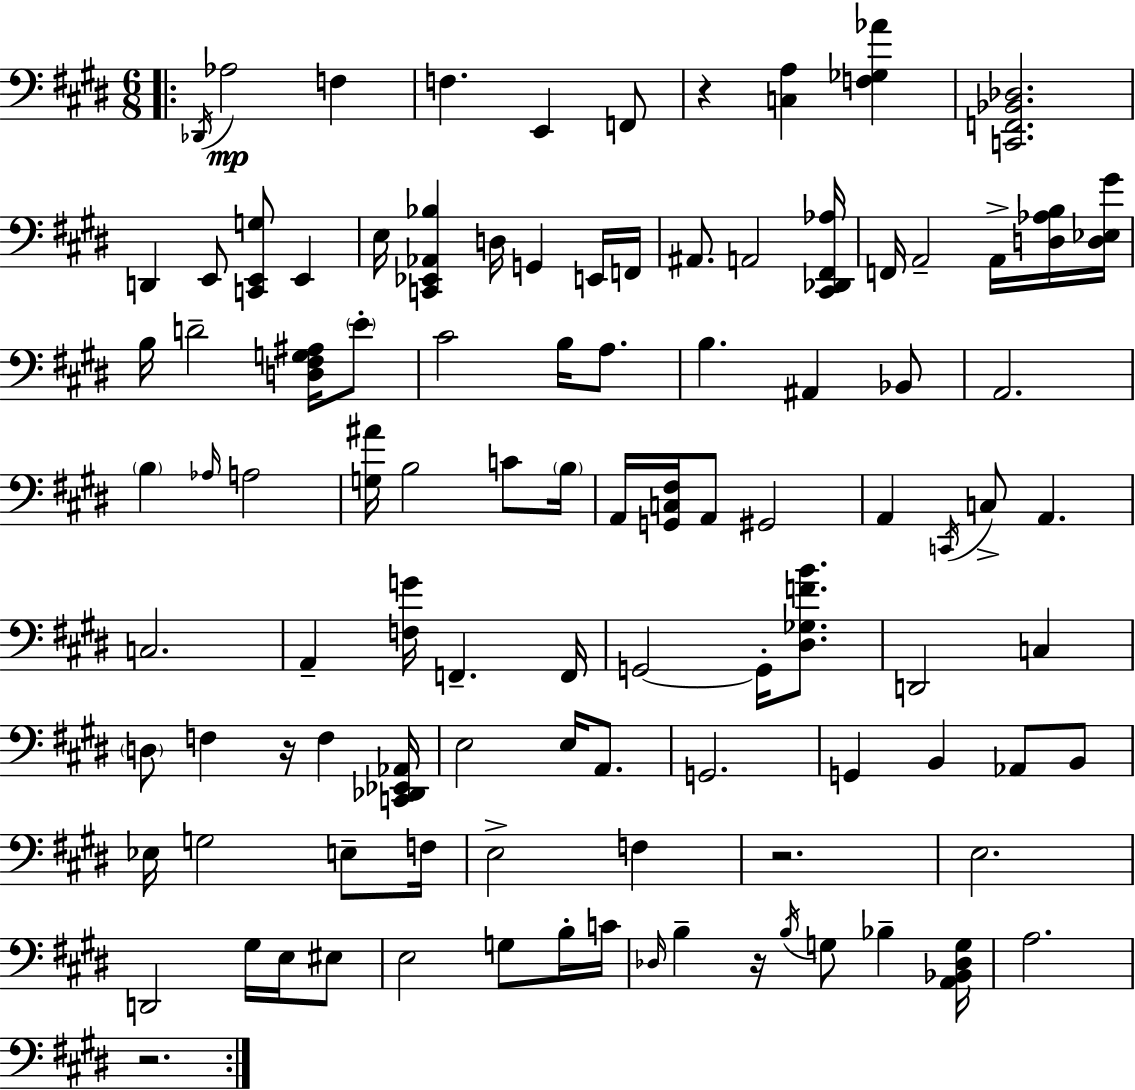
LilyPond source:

{
  \clef bass
  \numericTimeSignature
  \time 6/8
  \key e \major
  \repeat volta 2 { \bar ".|:" \acciaccatura { des,16 }\mp aes2 f4 | f4. e,4 f,8 | r4 <c a>4 <f ges aes'>4 | <c, f, bes, des>2. | \break d,4 e,8 <c, e, g>8 e,4 | e16 <c, ees, aes, bes>4 d16 g,4 e,16 f,16 | ais,8. a,2 <cis, des, fis, aes>16 | f,16 a,2-- a,16-> <d aes b>16 <d ees gis'>16 | \break b16 d'2-- <d fis g ais>16 \parenthesize e'8-. | cis'2 b16 a8. | b4. ais,4 bes,8 | a,2. | \break \parenthesize b4 \grace { aes16 } a2 | <g ais'>16 b2 c'8 \parenthesize b16 | a,16 <g, c fis>16 a,8 gis,2 | a,4 \acciaccatura { c,16 } c8-> a,4. | \break c2. | a,4-- <f g'>16 f,4.-- f,16 | g,2~ g,16-. <dis ges f' b'>8. | d,2 c4 | \break \parenthesize d8 f4 r16 f4 <c, des, ees, aes,>16 | e2 e16 a,8. | g,2. | g,4 b,4 aes,8 b,8 | \break ees16 g2 e8-- f16 | e2-> f4 | r2. | e2. | \break d,2 gis16 e16 eis8 | e2 g8 b16-. c'16 | \grace { des16 } b4-- r16 \acciaccatura { b16 } g8 bes4-- <a, bes, des g>16 | a2. | \break r2. | }
}